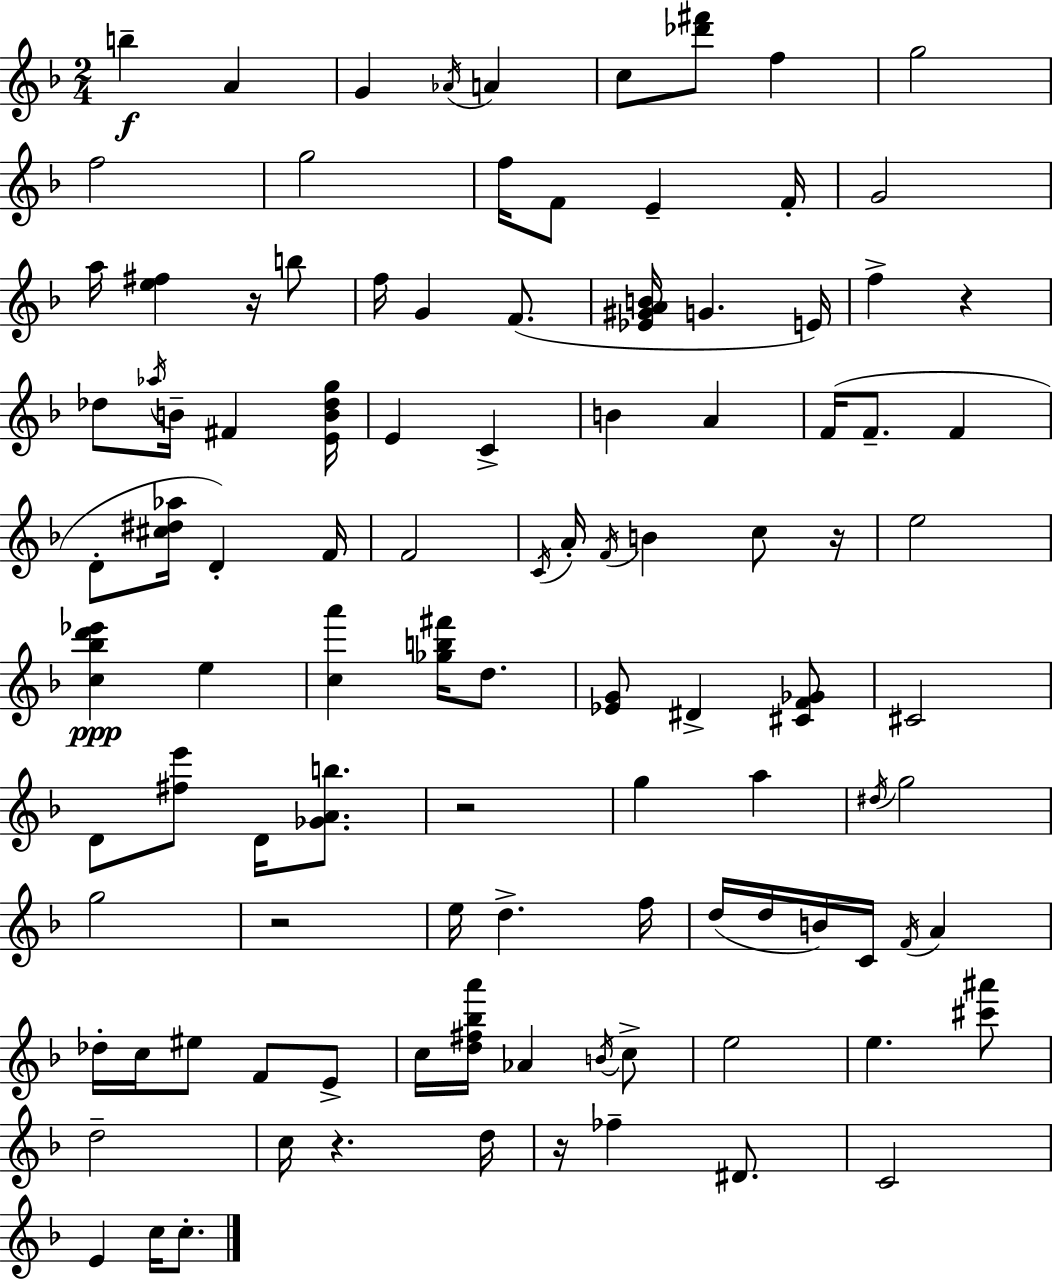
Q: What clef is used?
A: treble